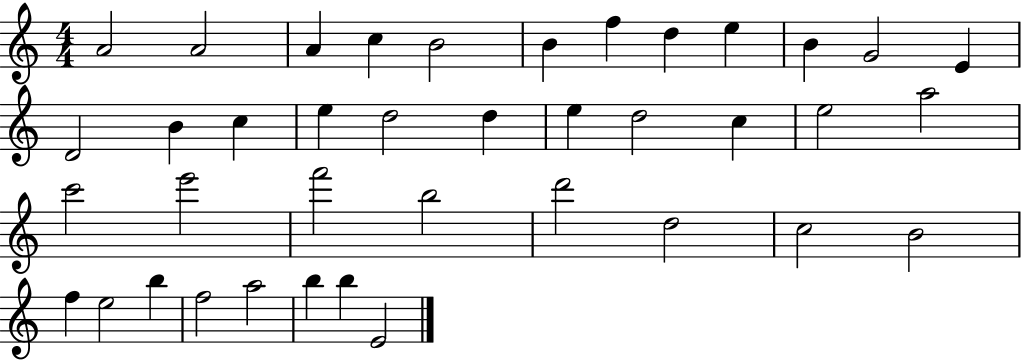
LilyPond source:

{
  \clef treble
  \numericTimeSignature
  \time 4/4
  \key c \major
  a'2 a'2 | a'4 c''4 b'2 | b'4 f''4 d''4 e''4 | b'4 g'2 e'4 | \break d'2 b'4 c''4 | e''4 d''2 d''4 | e''4 d''2 c''4 | e''2 a''2 | \break c'''2 e'''2 | f'''2 b''2 | d'''2 d''2 | c''2 b'2 | \break f''4 e''2 b''4 | f''2 a''2 | b''4 b''4 e'2 | \bar "|."
}